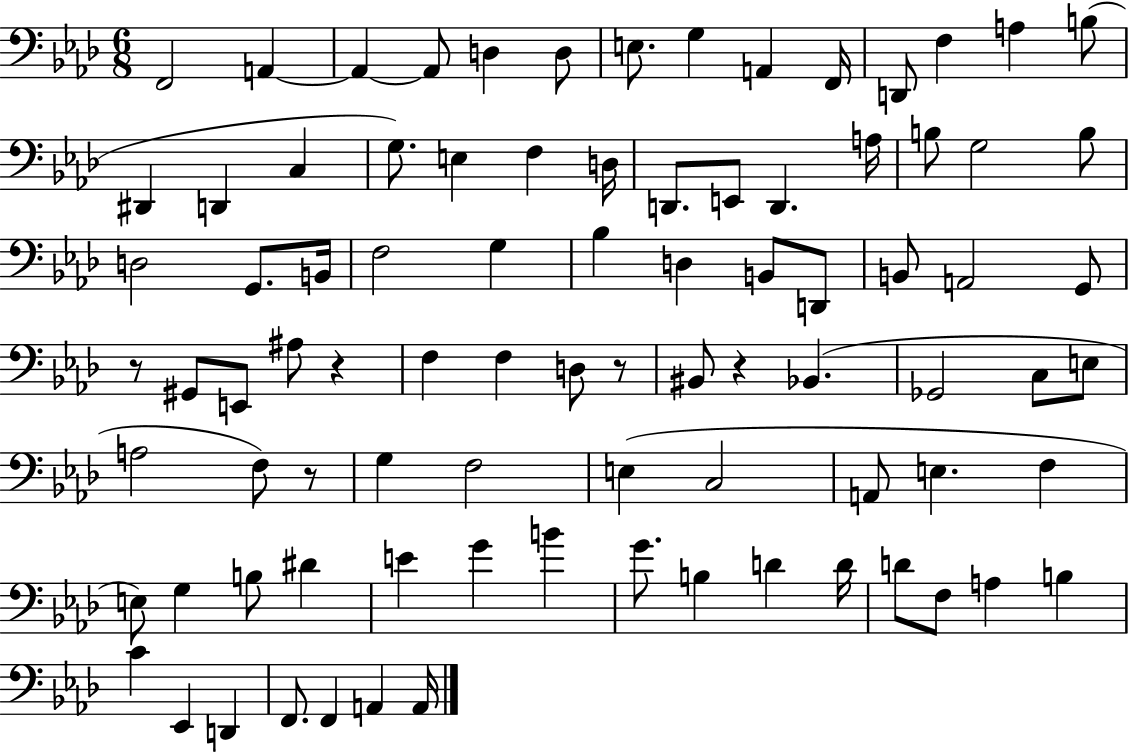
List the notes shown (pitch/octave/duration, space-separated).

F2/h A2/q A2/q A2/e D3/q D3/e E3/e. G3/q A2/q F2/s D2/e F3/q A3/q B3/e D#2/q D2/q C3/q G3/e. E3/q F3/q D3/s D2/e. E2/e D2/q. A3/s B3/e G3/h B3/e D3/h G2/e. B2/s F3/h G3/q Bb3/q D3/q B2/e D2/e B2/e A2/h G2/e R/e G#2/e E2/e A#3/e R/q F3/q F3/q D3/e R/e B#2/e R/q Bb2/q. Gb2/h C3/e E3/e A3/h F3/e R/e G3/q F3/h E3/q C3/h A2/e E3/q. F3/q E3/e G3/q B3/e D#4/q E4/q G4/q B4/q G4/e. B3/q D4/q D4/s D4/e F3/e A3/q B3/q C4/q Eb2/q D2/q F2/e. F2/q A2/q A2/s